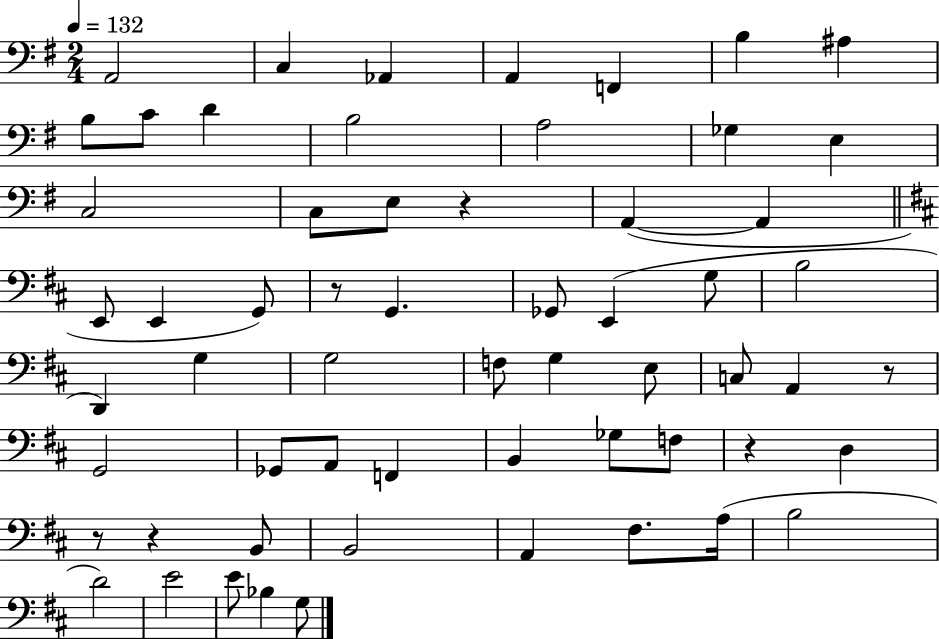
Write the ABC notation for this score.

X:1
T:
M:2/4
L:1/8
Q:1/4=132
K:G clef=bass
A,,4 | C,2 _A,,2 | A,,2 =F,,2 | B,2 ^A,2 |
B, C D2 | B,4 | A,4 | _G,2 E,2 |
C,4 | C, E, z2 | (A,,2- A,,2 ||
K:D clef=bass
E,, E,,2 G,,) | z G,,3 | _G,, (E,,2 =G, | B,4 |
D,,2) G,2 | G,4 | =F, G,2 E, | =C, A,,2 z |
G,,4 | _G,, A,, =F,,2 | B,,2 _G, =F, | z2 D,2 |
z z2 B,, | B,,4 | A,,2 F,3/2 (A,/2 | B,4 |
D4) | E4 | E _B,2 G, |]